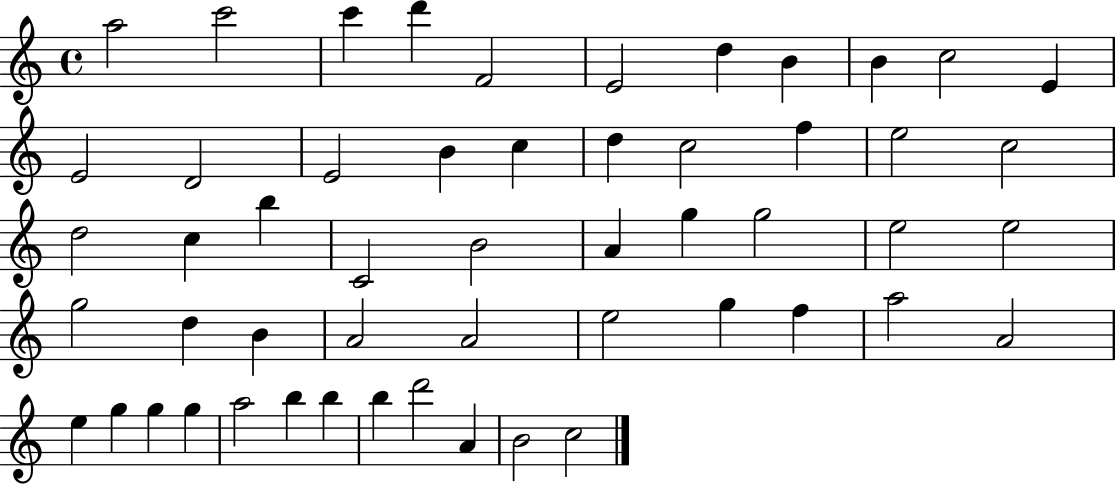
X:1
T:
M:C
L:1/8
K:C
a4 c'4 | c'2 d'2 F4 | E4 d2 B2 | B2 c4 E2 |
E4 D4 | E4 B2 c2 | d2 c4 f2 | e4 c4 |
d4 c2 b2 | C4 B4 | A2 g2 g4 | e4 e4 |
g4 d2 B2 | A4 A4 | e4 g2 f2 | a4 A4 |
e2 g2 g2 g2 | a4 b2 b2 | b2 d'4 A2 | B4 c4 |]